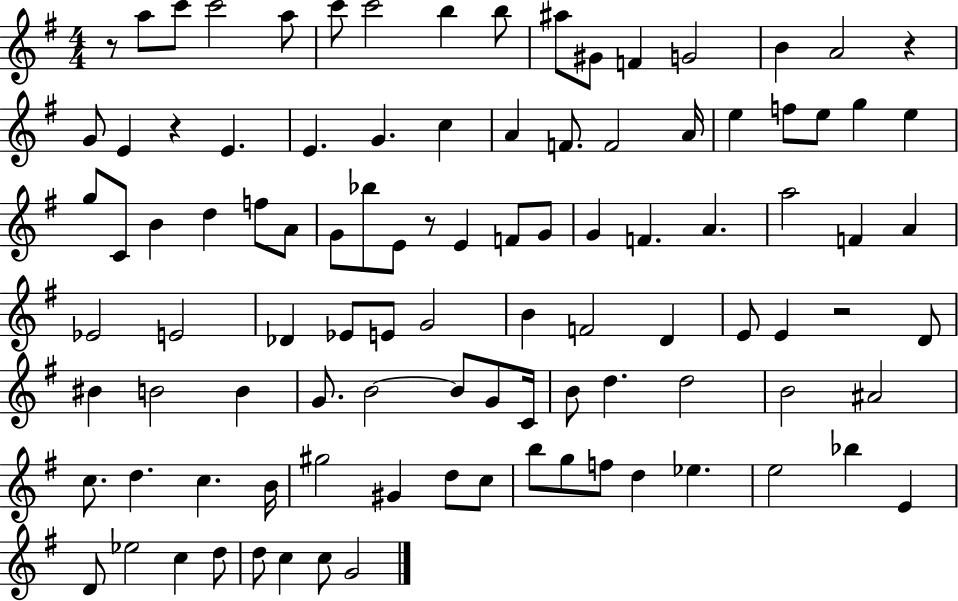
{
  \clef treble
  \numericTimeSignature
  \time 4/4
  \key g \major
  r8 a''8 c'''8 c'''2 a''8 | c'''8 c'''2 b''4 b''8 | ais''8 gis'8 f'4 g'2 | b'4 a'2 r4 | \break g'8 e'4 r4 e'4. | e'4. g'4. c''4 | a'4 f'8. f'2 a'16 | e''4 f''8 e''8 g''4 e''4 | \break g''8 c'8 b'4 d''4 f''8 a'8 | g'8 bes''8 e'8 r8 e'4 f'8 g'8 | g'4 f'4. a'4. | a''2 f'4 a'4 | \break ees'2 e'2 | des'4 ees'8 e'8 g'2 | b'4 f'2 d'4 | e'8 e'4 r2 d'8 | \break bis'4 b'2 b'4 | g'8. b'2~ b'8 g'8 c'16 | b'8 d''4. d''2 | b'2 ais'2 | \break c''8. d''4. c''4. b'16 | gis''2 gis'4 d''8 c''8 | b''8 g''8 f''8 d''4 ees''4. | e''2 bes''4 e'4 | \break d'8 ees''2 c''4 d''8 | d''8 c''4 c''8 g'2 | \bar "|."
}